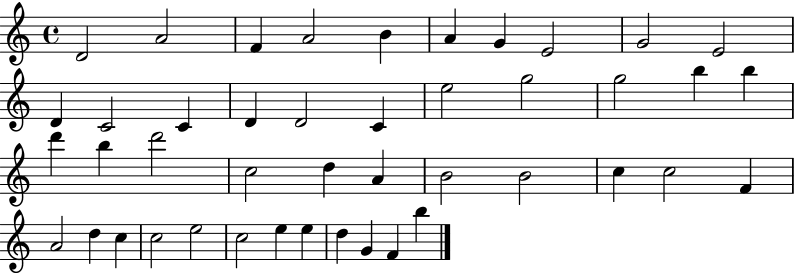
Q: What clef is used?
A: treble